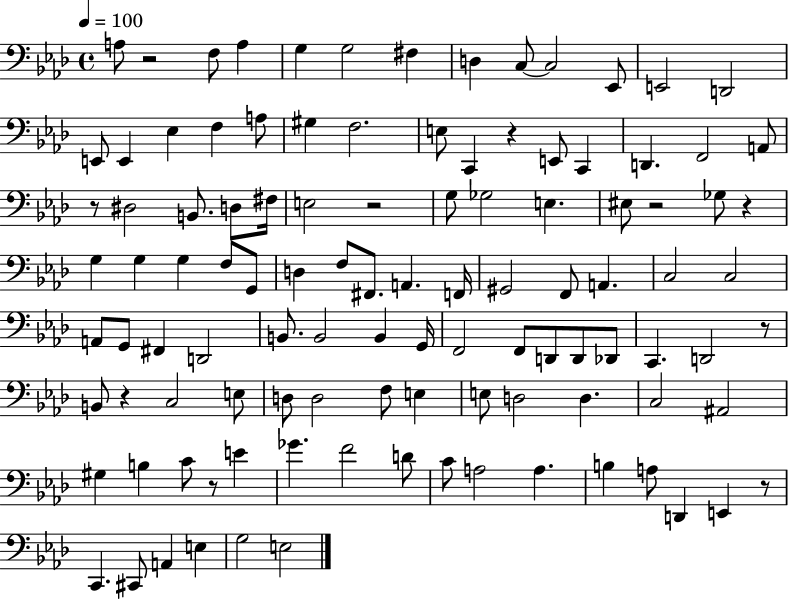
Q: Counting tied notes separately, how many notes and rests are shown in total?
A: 108